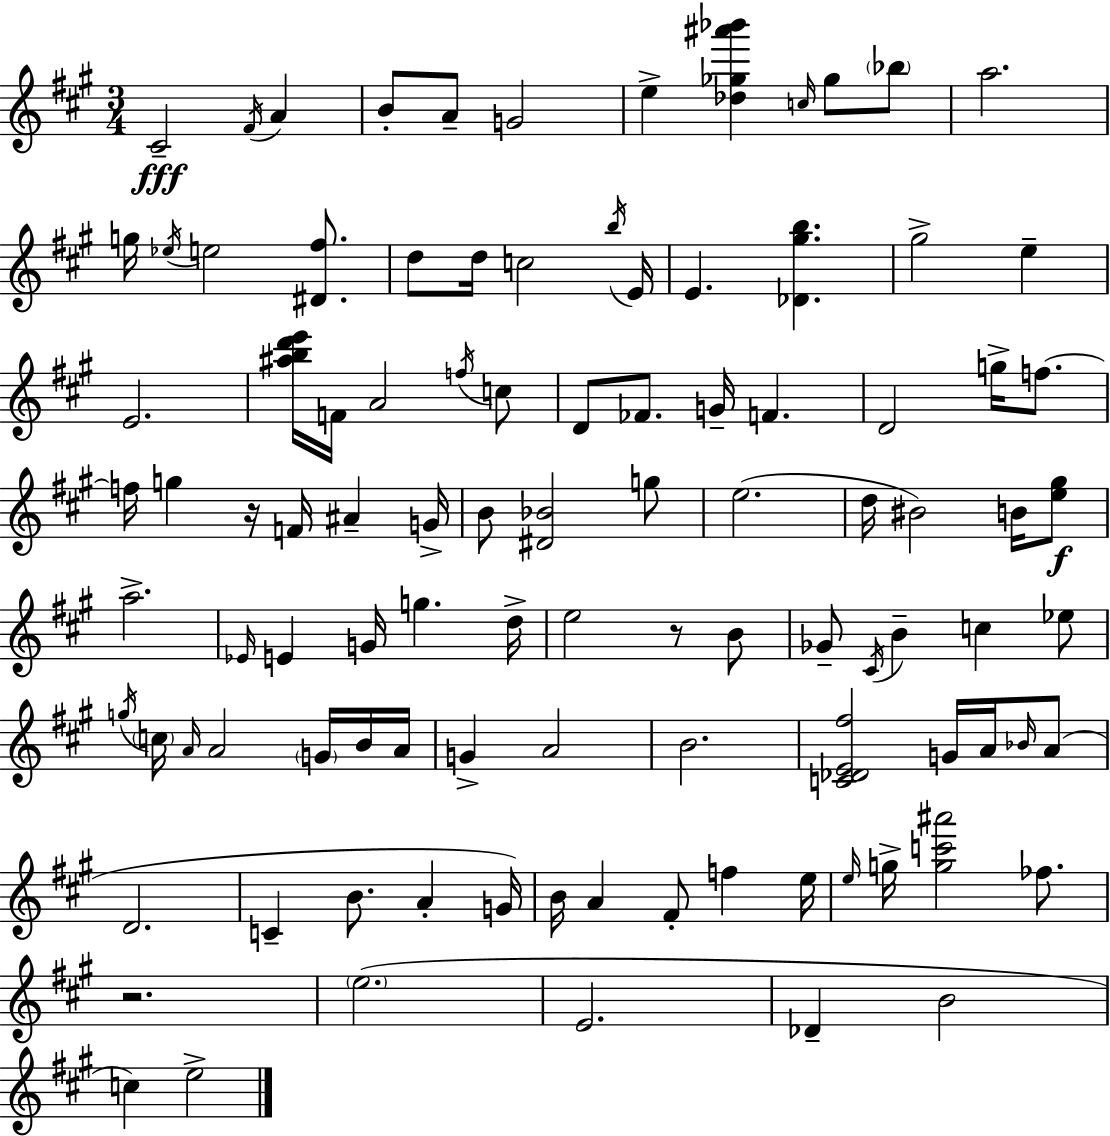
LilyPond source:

{
  \clef treble
  \numericTimeSignature
  \time 3/4
  \key a \major
  cis'2--\fff \acciaccatura { fis'16 } a'4 | b'8-. a'8-- g'2 | e''4-> <des'' ges'' ais''' bes'''>4 \grace { c''16 } ges''8 \parenthesize bes''8 | a''2. | \break g''16 \acciaccatura { ees''16 } e''2 <dis' fis''>8. | d''8 d''16 c''2 \acciaccatura { b''16 } e'16 | e'4. <des' gis'' b''>4. | gis''2-> e''4-- | \break e'2. | <ais'' b'' d''' e'''>16 f'16 a'2 \acciaccatura { f''16 } c''8 | d'8 fes'8. g'16-- f'4. | d'2 g''16-> f''8.~ | \break f''16 g''4 r16 f'16 ais'4-- g'16-> | b'8 <dis' bes'>2 g''8 | e''2.( | d''16 bis'2) b'16 <e'' gis''>8\f | \break a''2.-> | \grace { ees'16 } e'4 g'16 g''4. d''16-> | e''2 r8 b'8 | ges'8-- \acciaccatura { cis'16 } b'4-- c''4 ees''8 | \break \acciaccatura { g''16 } \parenthesize c''16 \grace { a'16 } a'2 \parenthesize g'16 b'16 a'16 | g'4-> a'2 | b'2. | <c' des' e' fis''>2 g'16 a'16 \grace { bes'16 } a'8( | \break d'2. | c'4-- b'8. a'4-. g'16) | b'16 a'4 fis'8-. f''4 e''16 | \grace { e''16 } g''16-> <g'' c''' ais'''>2 fes''8. | \break r2. | \parenthesize e''2.( | e'2. | des'4-- b'2 | \break c''4) e''2-> | \bar "|."
}